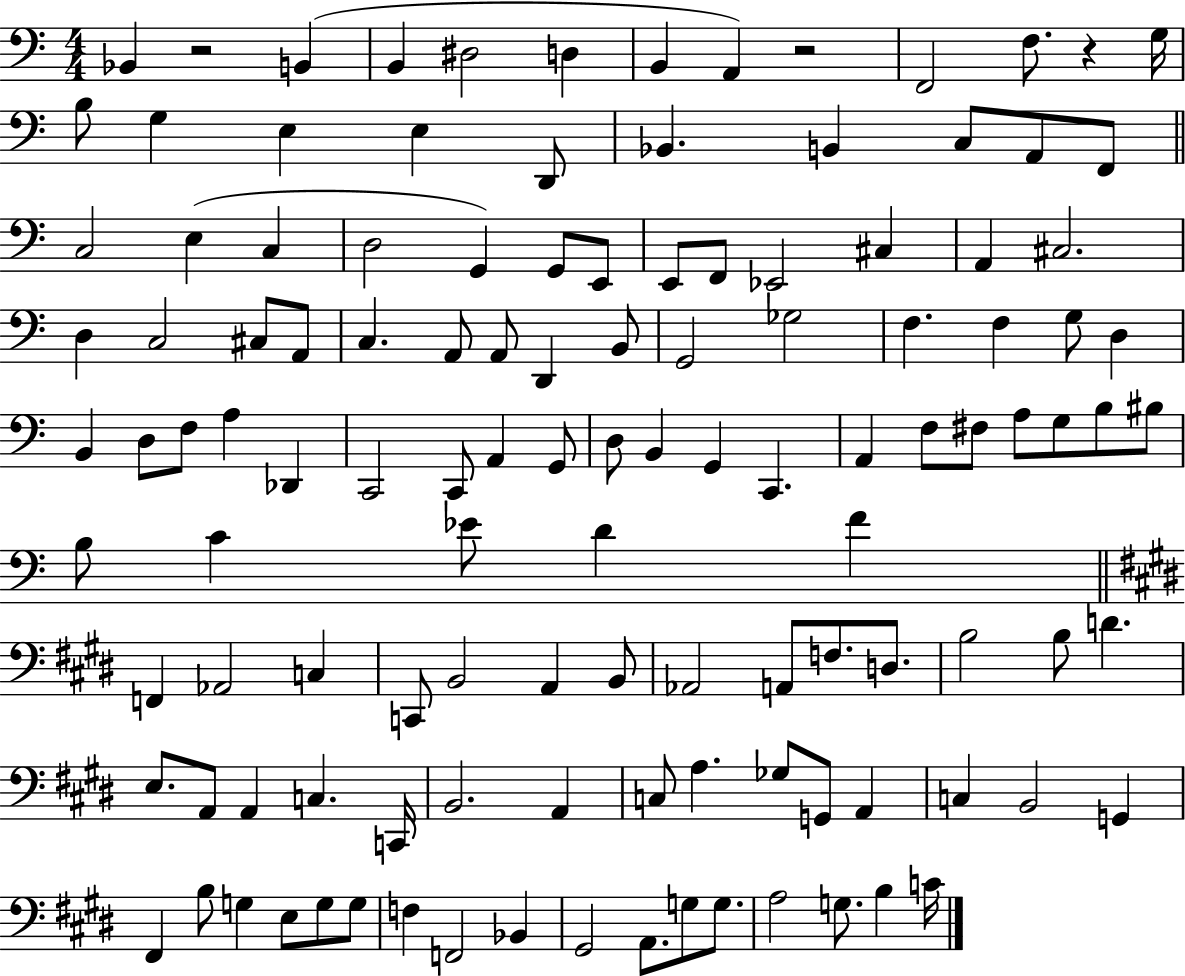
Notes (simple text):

Bb2/q R/h B2/q B2/q D#3/h D3/q B2/q A2/q R/h F2/h F3/e. R/q G3/s B3/e G3/q E3/q E3/q D2/e Bb2/q. B2/q C3/e A2/e F2/e C3/h E3/q C3/q D3/h G2/q G2/e E2/e E2/e F2/e Eb2/h C#3/q A2/q C#3/h. D3/q C3/h C#3/e A2/e C3/q. A2/e A2/e D2/q B2/e G2/h Gb3/h F3/q. F3/q G3/e D3/q B2/q D3/e F3/e A3/q Db2/q C2/h C2/e A2/q G2/e D3/e B2/q G2/q C2/q. A2/q F3/e F#3/e A3/e G3/e B3/e B#3/e B3/e C4/q Eb4/e D4/q F4/q F2/q Ab2/h C3/q C2/e B2/h A2/q B2/e Ab2/h A2/e F3/e. D3/e. B3/h B3/e D4/q. E3/e. A2/e A2/q C3/q. C2/s B2/h. A2/q C3/e A3/q. Gb3/e G2/e A2/q C3/q B2/h G2/q F#2/q B3/e G3/q E3/e G3/e G3/e F3/q F2/h Bb2/q G#2/h A2/e. G3/e G3/e. A3/h G3/e. B3/q C4/s